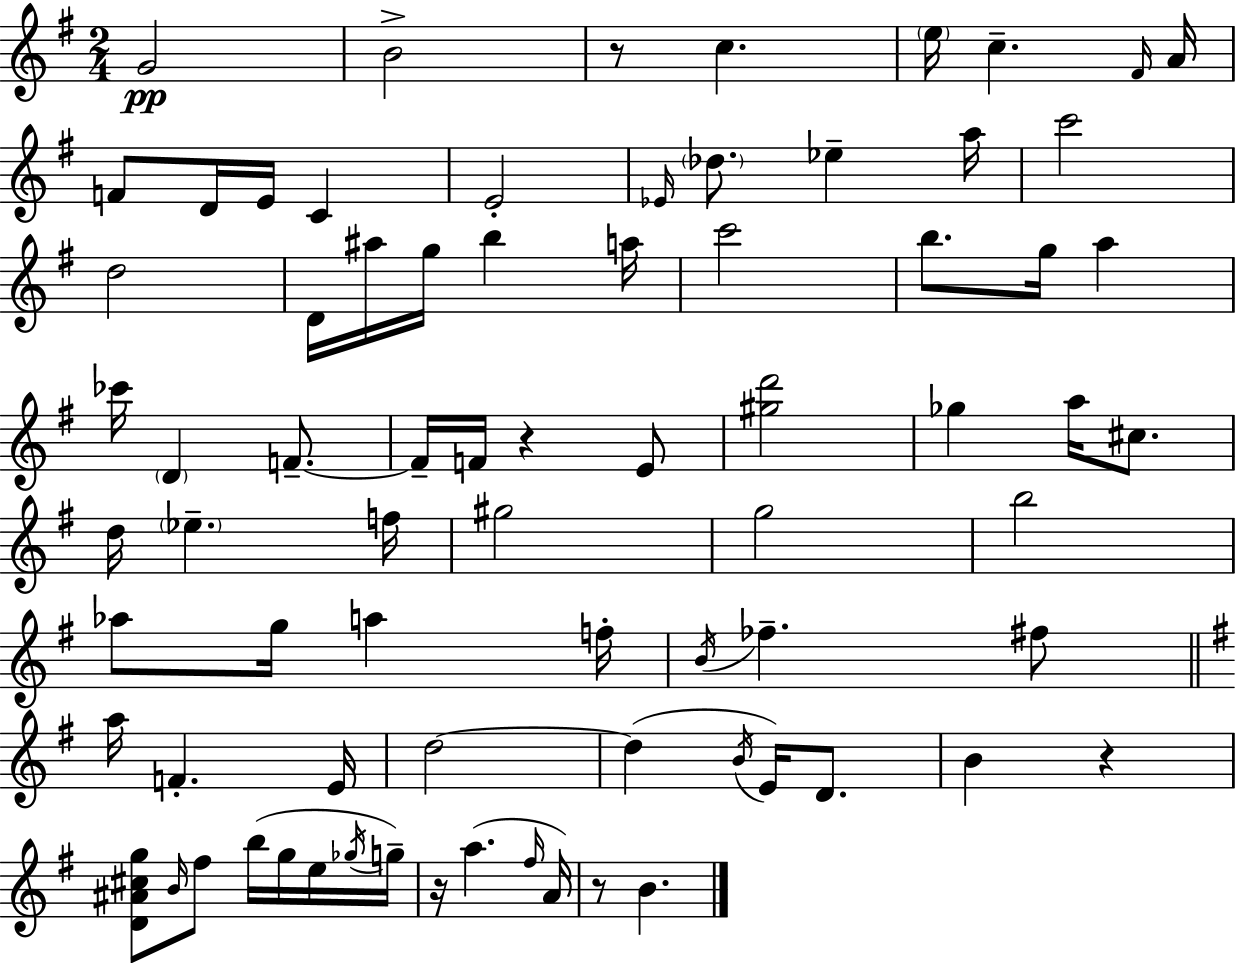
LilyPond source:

{
  \clef treble
  \numericTimeSignature
  \time 2/4
  \key e \minor
  g'2\pp | b'2-> | r8 c''4. | \parenthesize e''16 c''4.-- \grace { fis'16 } a'16 | \break f'8 d'16 e'16 c'4 | e'2-. | \grace { ees'16 } \parenthesize des''8. ees''4-- a''16 | c'''2 | \break d''2 | d'16 ais''16 g''16 b''4 a''16 | c'''2 | b''8. g''16 a''4 | \break ces'''16 \parenthesize d'4 f'8.--~ | f'16-- f'16 r4 e'8 | <gis'' d'''>2 | ges''4 a''16 cis''8. | \break d''16 \parenthesize ees''4.-- f''16 | gis''2 | g''2 | b''2 | \break aes''8 g''16 a''4 f''16-. | \acciaccatura { b'16 } fes''4.-- fis''8 | \bar "||" \break \key e \minor a''16 f'4.-. e'16 | d''2~ | d''4( \acciaccatura { b'16 } e'16) d'8. | b'4 r4 | \break <d' ais' cis'' g''>8 \grace { b'16 } fis''8 b''16( g''16 e''16 \acciaccatura { ges''16 } g''16--) | r16 a''4.( \grace { fis''16 } a'16) | r8 b'4. | \bar "|."
}